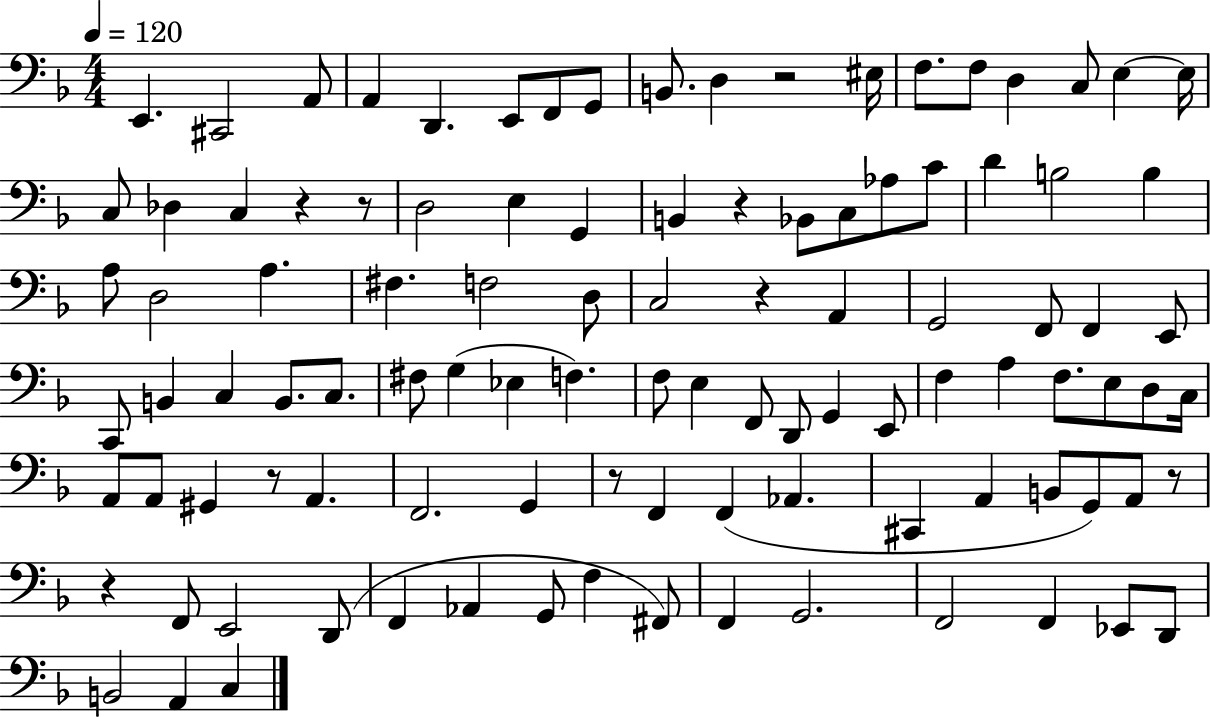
E2/q. C#2/h A2/e A2/q D2/q. E2/e F2/e G2/e B2/e. D3/q R/h E#3/s F3/e. F3/e D3/q C3/e E3/q E3/s C3/e Db3/q C3/q R/q R/e D3/h E3/q G2/q B2/q R/q Bb2/e C3/e Ab3/e C4/e D4/q B3/h B3/q A3/e D3/h A3/q. F#3/q. F3/h D3/e C3/h R/q A2/q G2/h F2/e F2/q E2/e C2/e B2/q C3/q B2/e. C3/e. F#3/e G3/q Eb3/q F3/q. F3/e E3/q F2/e D2/e G2/q E2/e F3/q A3/q F3/e. E3/e D3/e C3/s A2/e A2/e G#2/q R/e A2/q. F2/h. G2/q R/e F2/q F2/q Ab2/q. C#2/q A2/q B2/e G2/e A2/e R/e R/q F2/e E2/h D2/e F2/q Ab2/q G2/e F3/q F#2/e F2/q G2/h. F2/h F2/q Eb2/e D2/e B2/h A2/q C3/q